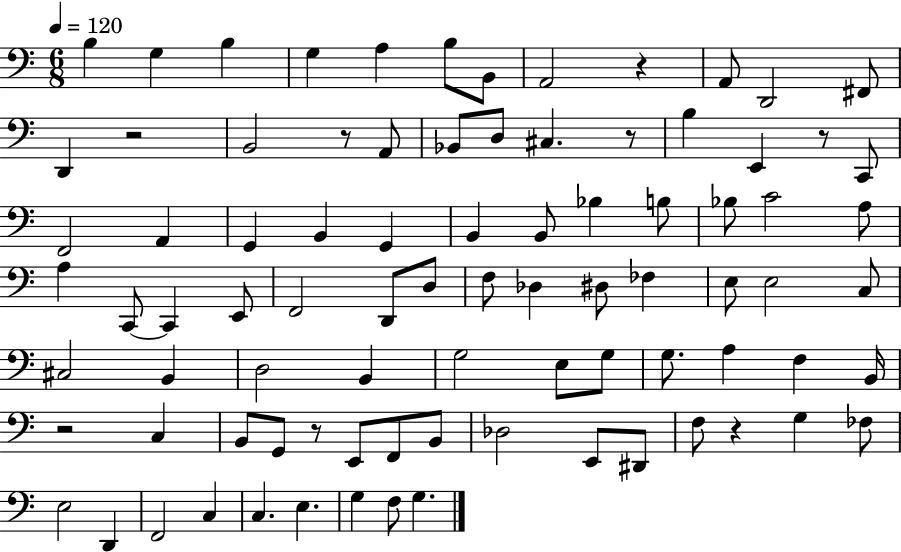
{
  \clef bass
  \numericTimeSignature
  \time 6/8
  \key c \major
  \tempo 4 = 120
  b4 g4 b4 | g4 a4 b8 b,8 | a,2 r4 | a,8 d,2 fis,8 | \break d,4 r2 | b,2 r8 a,8 | bes,8 d8 cis4. r8 | b4 e,4 r8 c,8 | \break f,2 a,4 | g,4 b,4 g,4 | b,4 b,8 bes4 b8 | bes8 c'2 a8 | \break a4 c,8~ c,4 e,8 | f,2 d,8 d8 | f8 des4 dis8 fes4 | e8 e2 c8 | \break cis2 b,4 | d2 b,4 | g2 e8 g8 | g8. a4 f4 b,16 | \break r2 c4 | b,8 g,8 r8 e,8 f,8 b,8 | des2 e,8 dis,8 | f8 r4 g4 fes8 | \break e2 d,4 | f,2 c4 | c4. e4. | g4 f8 g4. | \break \bar "|."
}